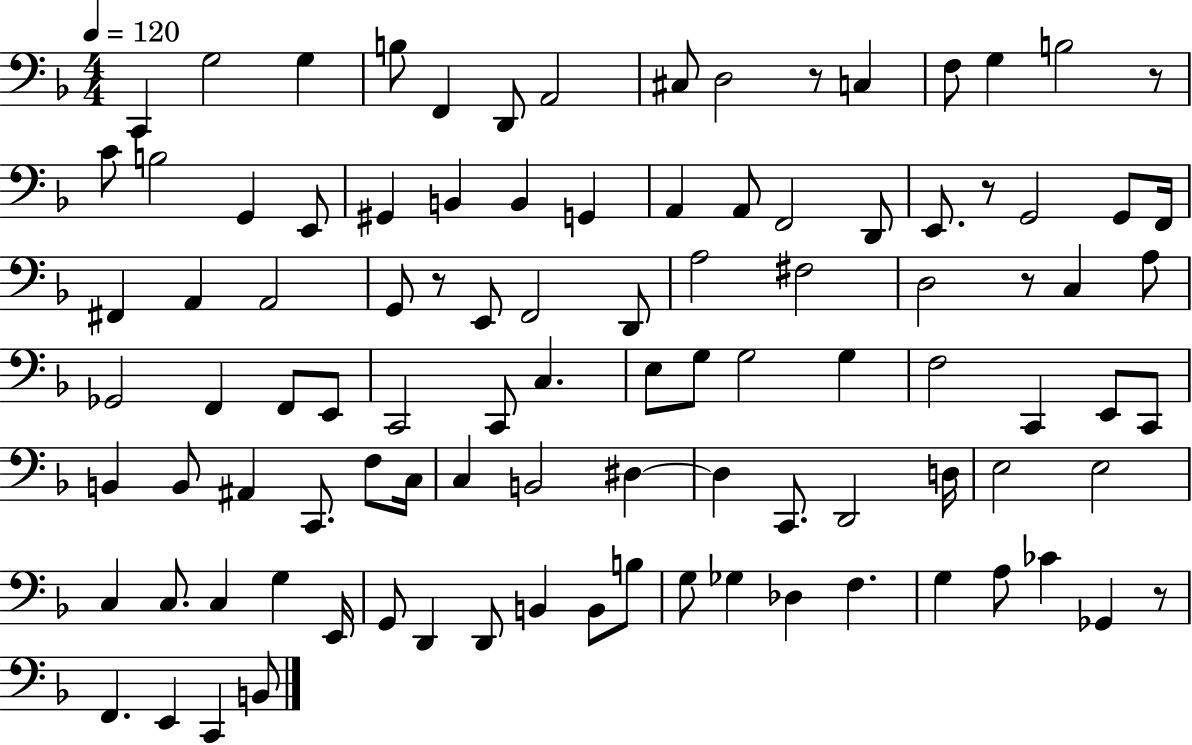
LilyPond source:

{
  \clef bass
  \numericTimeSignature
  \time 4/4
  \key f \major
  \tempo 4 = 120
  c,4 g2 g4 | b8 f,4 d,8 a,2 | cis8 d2 r8 c4 | f8 g4 b2 r8 | \break c'8 b2 g,4 e,8 | gis,4 b,4 b,4 g,4 | a,4 a,8 f,2 d,8 | e,8. r8 g,2 g,8 f,16 | \break fis,4 a,4 a,2 | g,8 r8 e,8 f,2 d,8 | a2 fis2 | d2 r8 c4 a8 | \break ges,2 f,4 f,8 e,8 | c,2 c,8 c4. | e8 g8 g2 g4 | f2 c,4 e,8 c,8 | \break b,4 b,8 ais,4 c,8. f8 c16 | c4 b,2 dis4~ | dis4 c,8. d,2 d16 | e2 e2 | \break c4 c8. c4 g4 e,16 | g,8 d,4 d,8 b,4 b,8 b8 | g8 ges4 des4 f4. | g4 a8 ces'4 ges,4 r8 | \break f,4. e,4 c,4 b,8 | \bar "|."
}